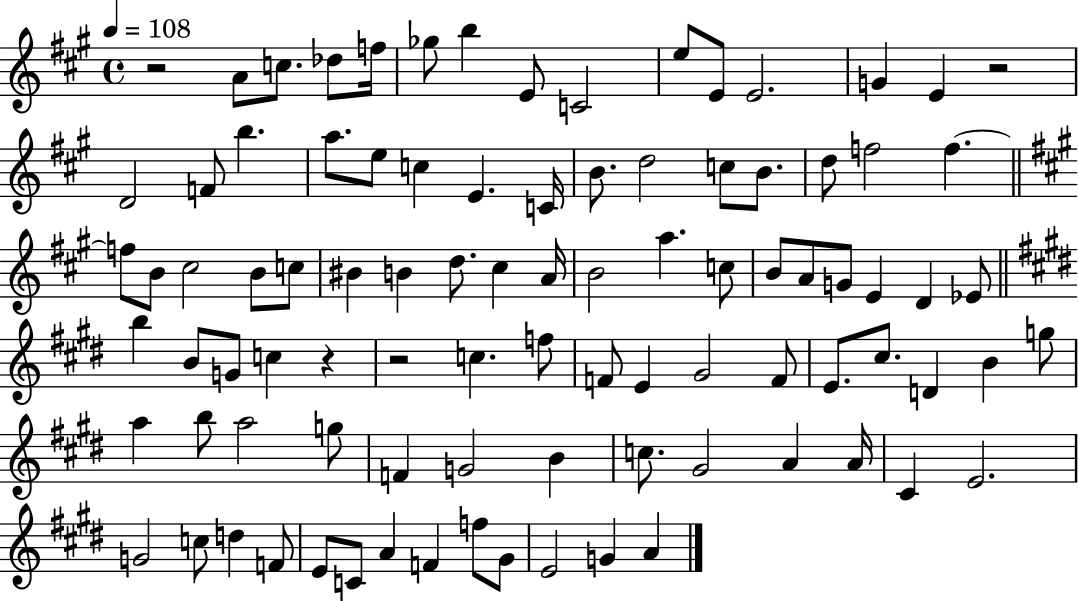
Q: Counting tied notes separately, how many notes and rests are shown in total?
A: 92